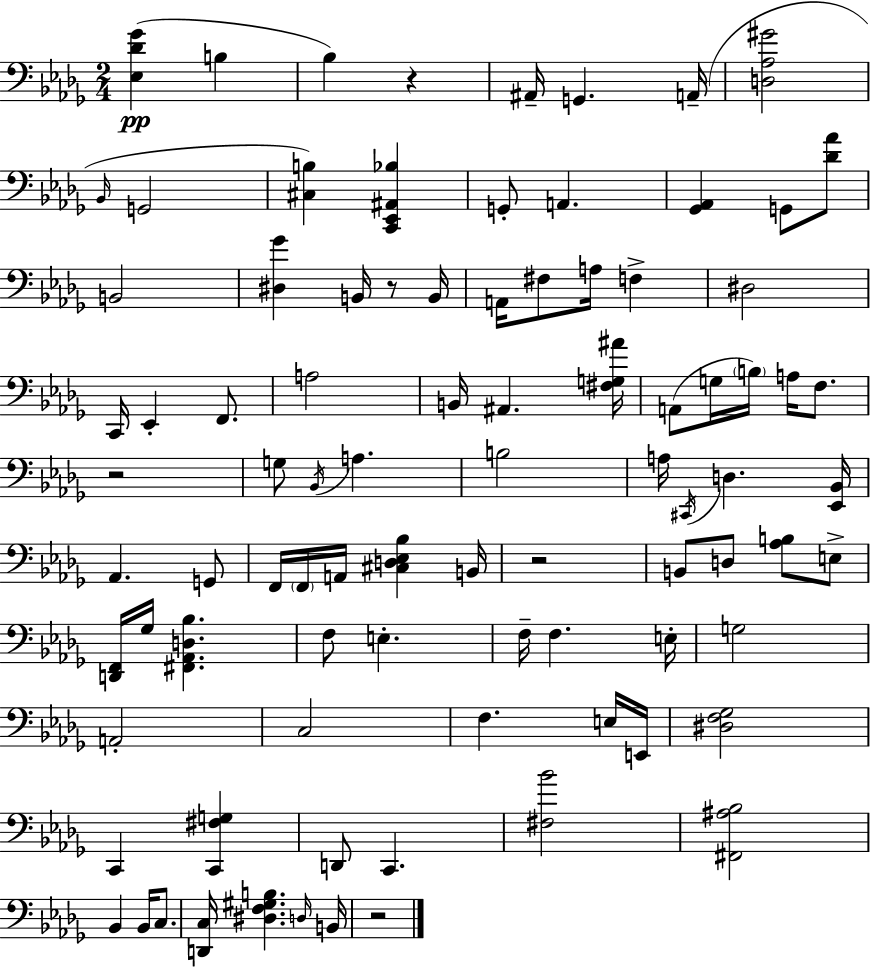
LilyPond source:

{
  \clef bass
  \numericTimeSignature
  \time 2/4
  \key bes \minor
  <ees des' ges'>4(\pp b4 | bes4) r4 | ais,16-- g,4. a,16--( | <d aes gis'>2 | \break \grace { bes,16 } g,2 | <cis b>4) <c, ees, ais, bes>4 | g,8-. a,4. | <ges, aes,>4 g,8 <des' aes'>8 | \break b,2 | <dis ges'>4 b,16 r8 b,16 | a,16 fis8 a16 f4-> | dis2 | \break c,16 ees,4-. f,8. | a2 | b,16 ais,4. <fis g ais'>16 | a,8( g16 \parenthesize b16) a16 f8. | \break r2 | g8 \acciaccatura { bes,16 } a4. | b2 | a16 \acciaccatura { cis,16 } d4. <ees, bes,>16 | \break aes,4. g,8 | f,16 \parenthesize f,16 a,16 <cis d ees bes>4 b,16 | r2 | b,8 d8 <aes b>8 e8-> | \break <d, f,>16 ges16 <fis, aes, d bes>4. | f8 e4.-. | f16-- f4. e16-. | g2 | \break a,2-. | c2 | f4. e16 e,16 | <dis f ges>2 | \break c,4 <c, fis g>4 | d,8 c,4. | <fis bes'>2 | <fis, ais bes>2 | \break bes,4 bes,16 c8. | <d, c>16 <dis f gis b>4. \grace { d16 } b,16 | r2 | \bar "|."
}